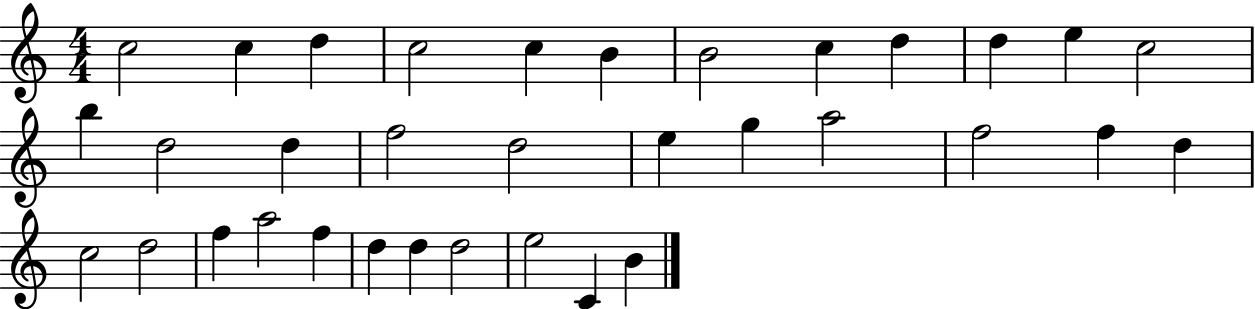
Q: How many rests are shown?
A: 0